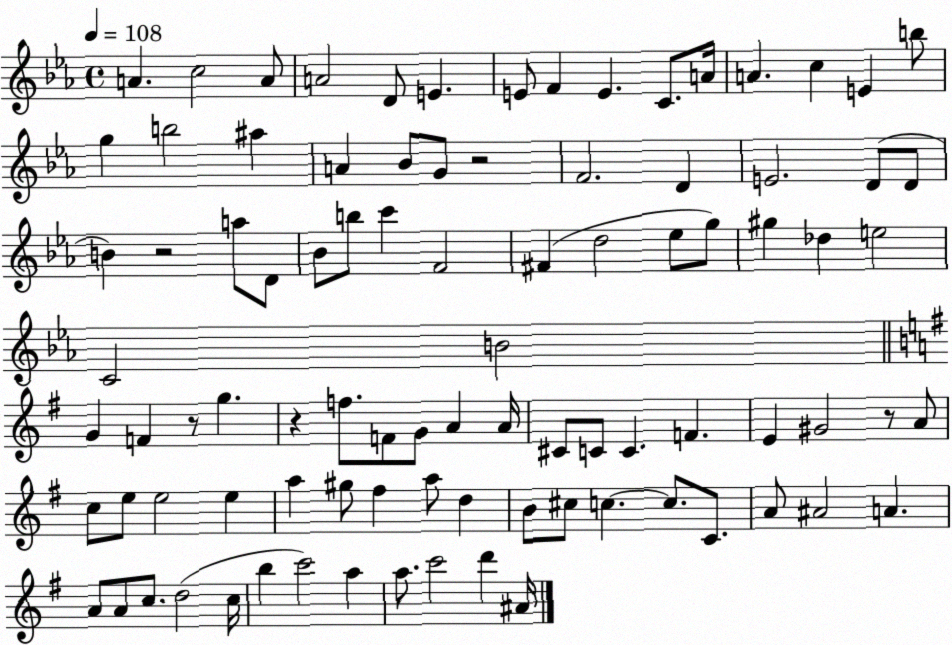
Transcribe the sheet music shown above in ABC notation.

X:1
T:
M:C
L:1/8
Q:1/4=108
K:Eb
=A3 c4 =A | =A4 D =E3 | =E F2 =E3 C3/2 =A/2 | =A3 c2 =E2 =b |
g2 =b4 ^a2 | =A2 B G z4 | F6 D2 | =E6 (D D |
=B2) z4 =a D | B =b c'2 F4 | (^F2 d4 e g) | ^g2 _d2 =e4 |
C4 =B4 ||
K:G
G2 =F2 z g3 | z2 =f3/2 =F G A2 A/2 | ^C =C =C3 =F3 | E2 ^G4 z A |
c e e4 e2 | a2 ^g f2 a d2 | B ^c =c3- =c3/2 =C3/2 | A ^A4 =A3 |
A A c3/2 (d4 c/2 | b2 c'4) a2 | a3/2 c'4 d'2 ^A/2 |]